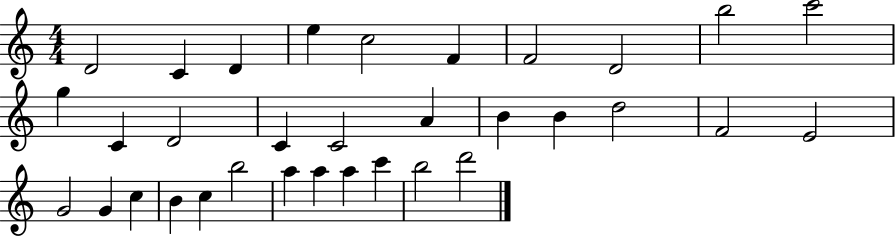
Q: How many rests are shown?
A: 0